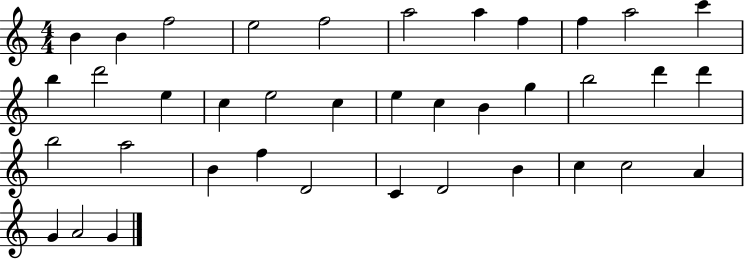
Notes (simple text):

B4/q B4/q F5/h E5/h F5/h A5/h A5/q F5/q F5/q A5/h C6/q B5/q D6/h E5/q C5/q E5/h C5/q E5/q C5/q B4/q G5/q B5/h D6/q D6/q B5/h A5/h B4/q F5/q D4/h C4/q D4/h B4/q C5/q C5/h A4/q G4/q A4/h G4/q